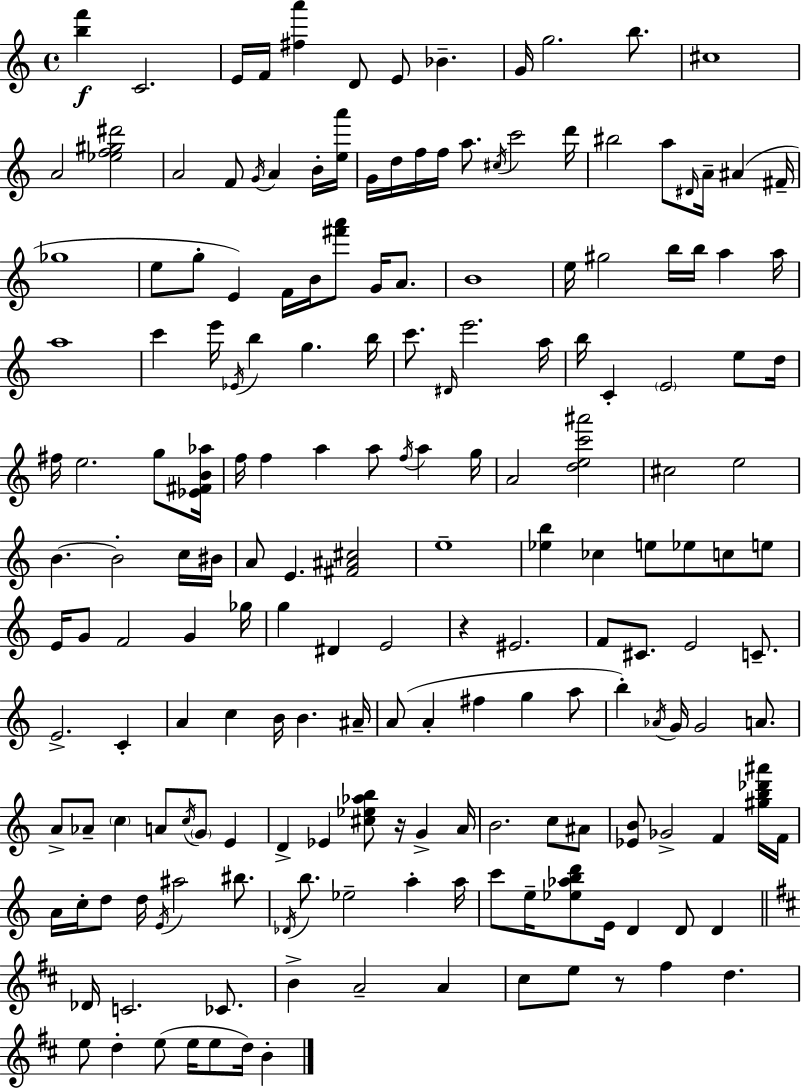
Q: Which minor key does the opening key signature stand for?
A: A minor